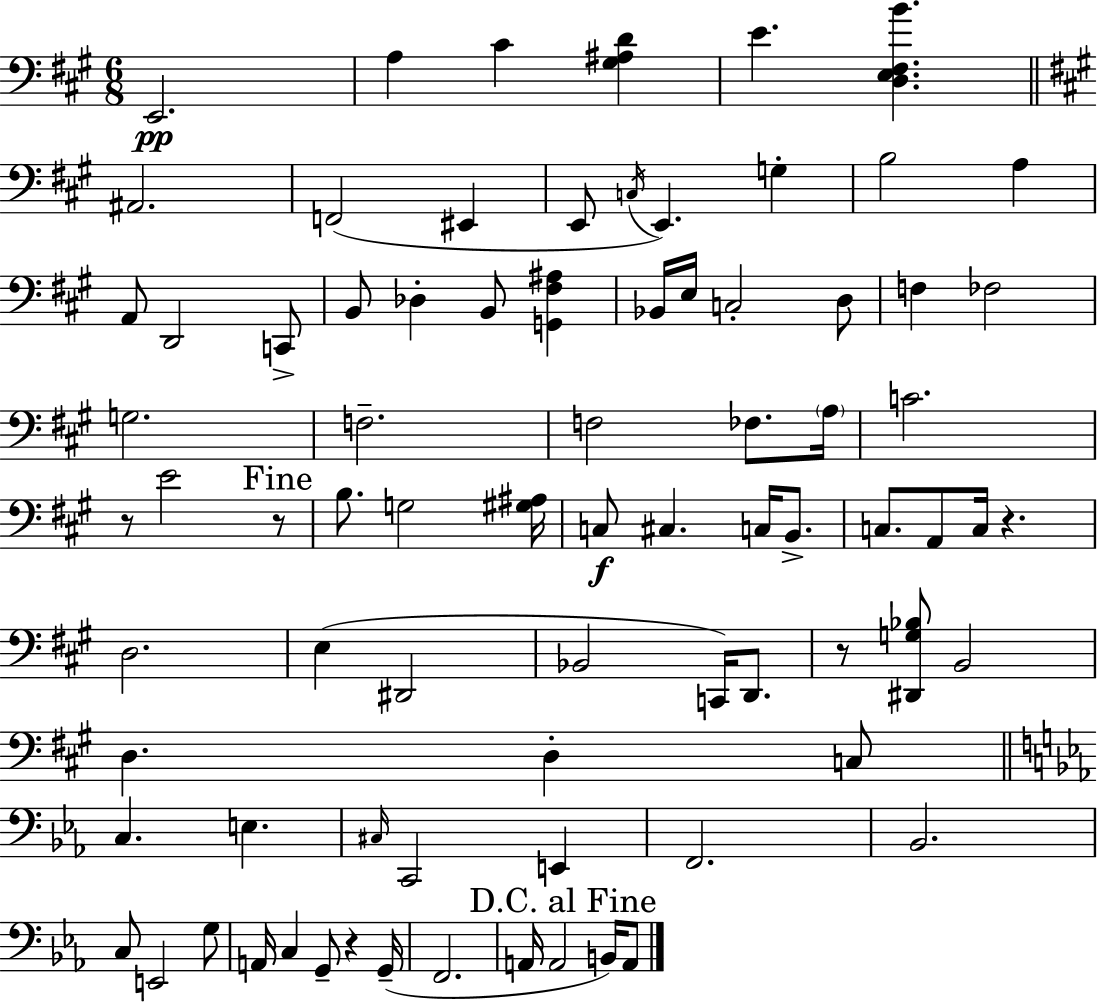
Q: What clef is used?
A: bass